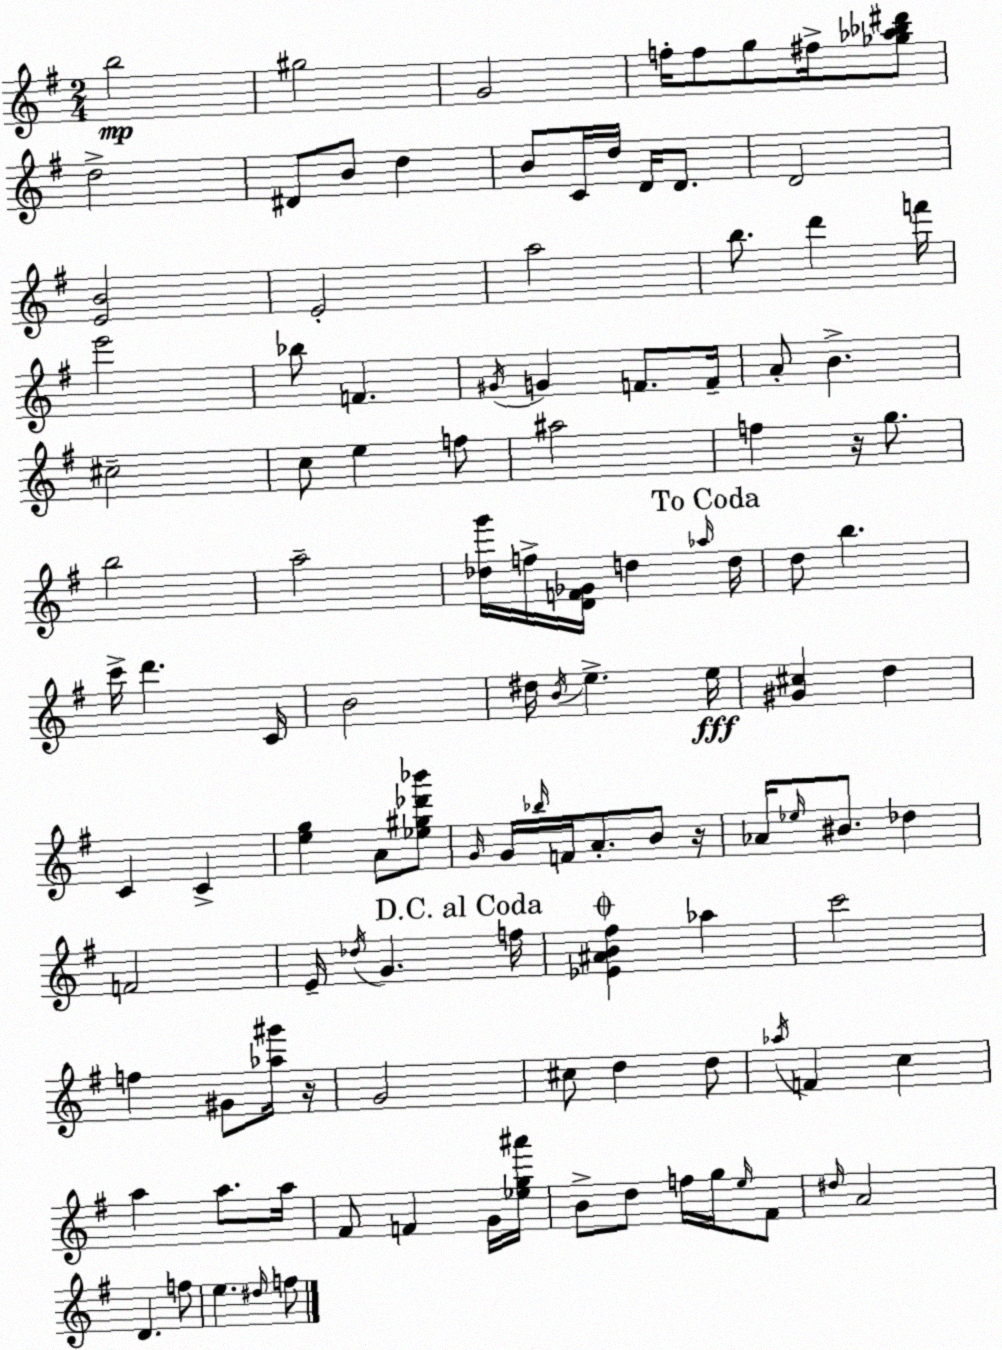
X:1
T:
M:2/4
L:1/8
K:G
!mp!b4 | ^g4 | G4 | .=f/2 =f g !accent!^f/2 [_g_a_b^d'] |
!accent!d4 | ^D B =d2 | B C/2 d/2 D/2 D3/2 | D4 |
[EB]4 | .E4 | a4 | b3/2 d'2 =f'/2 |
e'4 | _b =F3 | {/^G/2} =G2 =F3/2 !tenuto!=F/2 | .A !accent!B3 |
!tenuto!^c4 | c e2 =f | ^a4 | =f2 z/2 g3/2 |
b4 | !tenuto!a4 | [_dg']/2 !accent!=f/2 [=D=F_G]/2 =d2 {_a/2} =d/2 "^To Coda"| d b3 |
!accent!c'/2 d'3 C/2 | B4 | ^d/2 {/B/2} !accent!e3 !fff!e/2 | [^G^c]2 d2 |
C2 !accent!C2 | [eg]2 A [_e^g_d'_b'] | {G/2} G/2 {_b/2} =F/2 .A3/2 =B z/2 | _A/2 {_e/2} ^B3/2 _d2 |
=F4 | !tenuto!E/2 {/_d/2} G3 =f/2 "^D.C. al Coda"| !coda![_E^ABf]2 _a2 | c'4 |
=f2 ^G [_a^g']/2 z/2 | G4 | ^c d2 d | {/_a/2} =F2 c2 |
a2 a3/2 a/2 | F =F2 G/2 [_eg^a']/2 | !accent!B d =f/2 g/2 {e/2} ^F | {^d/2} A4 |
D3 =f | e3 {^d/2} =f |]